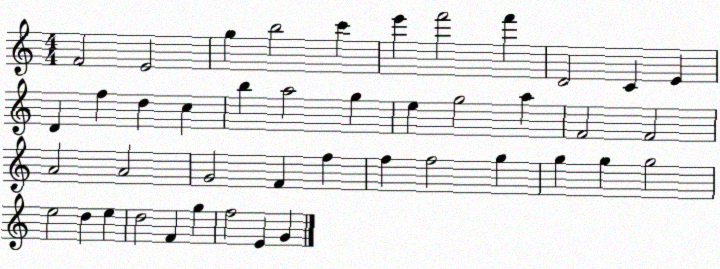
X:1
T:
M:4/4
L:1/8
K:C
F4 E4 | g2 b4 c'2 | e'2 f'4 f'2 | D4 C2 E2 |
D2 f2 d2 c2 | b2 a4 g2 | e2 g4 a2 | F4 F4 |
A4 A4 | G4 F2 f2 | f2 f4 g2 | g2 g2 g4 |
e4 d2 e2 | d4 F2 g2 | f4 E2 G2 |]